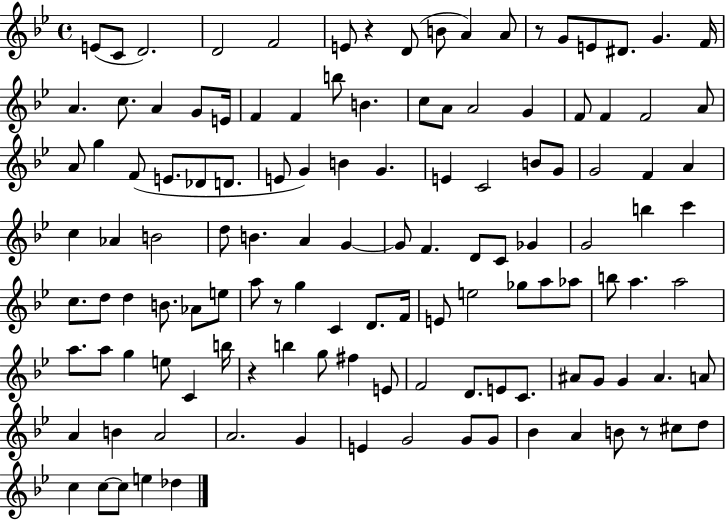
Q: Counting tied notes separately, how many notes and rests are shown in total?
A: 126